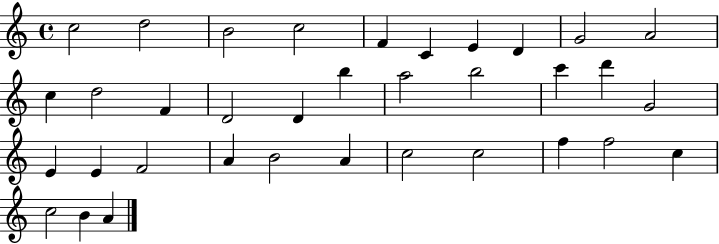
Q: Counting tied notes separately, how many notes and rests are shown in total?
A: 35